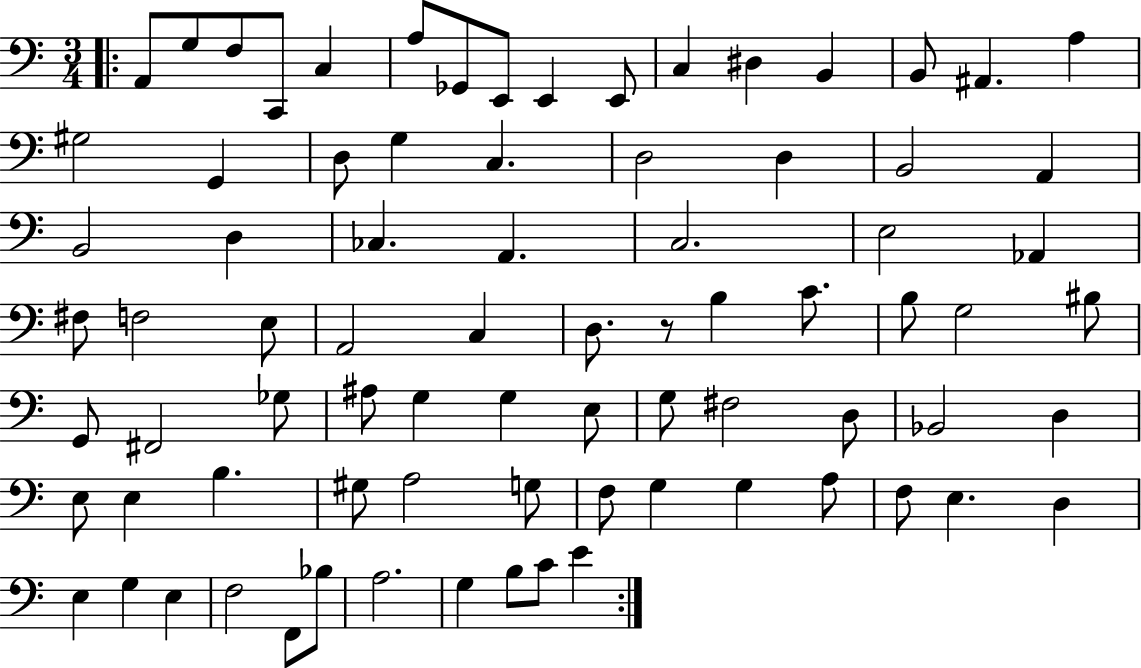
{
  \clef bass
  \numericTimeSignature
  \time 3/4
  \key c \major
  \repeat volta 2 { \bar ".|:" a,8 g8 f8 c,8 c4 | a8 ges,8 e,8 e,4 e,8 | c4 dis4 b,4 | b,8 ais,4. a4 | \break gis2 g,4 | d8 g4 c4. | d2 d4 | b,2 a,4 | \break b,2 d4 | ces4. a,4. | c2. | e2 aes,4 | \break fis8 f2 e8 | a,2 c4 | d8. r8 b4 c'8. | b8 g2 bis8 | \break g,8 fis,2 ges8 | ais8 g4 g4 e8 | g8 fis2 d8 | bes,2 d4 | \break e8 e4 b4. | gis8 a2 g8 | f8 g4 g4 a8 | f8 e4. d4 | \break e4 g4 e4 | f2 f,8 bes8 | a2. | g4 b8 c'8 e'4 | \break }
}